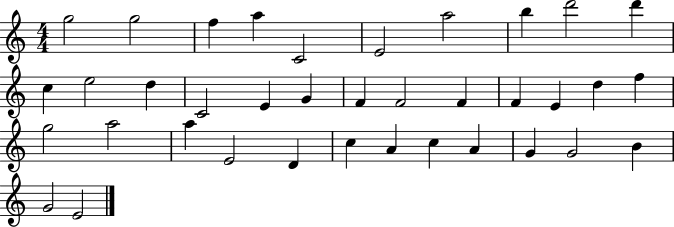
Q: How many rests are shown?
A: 0